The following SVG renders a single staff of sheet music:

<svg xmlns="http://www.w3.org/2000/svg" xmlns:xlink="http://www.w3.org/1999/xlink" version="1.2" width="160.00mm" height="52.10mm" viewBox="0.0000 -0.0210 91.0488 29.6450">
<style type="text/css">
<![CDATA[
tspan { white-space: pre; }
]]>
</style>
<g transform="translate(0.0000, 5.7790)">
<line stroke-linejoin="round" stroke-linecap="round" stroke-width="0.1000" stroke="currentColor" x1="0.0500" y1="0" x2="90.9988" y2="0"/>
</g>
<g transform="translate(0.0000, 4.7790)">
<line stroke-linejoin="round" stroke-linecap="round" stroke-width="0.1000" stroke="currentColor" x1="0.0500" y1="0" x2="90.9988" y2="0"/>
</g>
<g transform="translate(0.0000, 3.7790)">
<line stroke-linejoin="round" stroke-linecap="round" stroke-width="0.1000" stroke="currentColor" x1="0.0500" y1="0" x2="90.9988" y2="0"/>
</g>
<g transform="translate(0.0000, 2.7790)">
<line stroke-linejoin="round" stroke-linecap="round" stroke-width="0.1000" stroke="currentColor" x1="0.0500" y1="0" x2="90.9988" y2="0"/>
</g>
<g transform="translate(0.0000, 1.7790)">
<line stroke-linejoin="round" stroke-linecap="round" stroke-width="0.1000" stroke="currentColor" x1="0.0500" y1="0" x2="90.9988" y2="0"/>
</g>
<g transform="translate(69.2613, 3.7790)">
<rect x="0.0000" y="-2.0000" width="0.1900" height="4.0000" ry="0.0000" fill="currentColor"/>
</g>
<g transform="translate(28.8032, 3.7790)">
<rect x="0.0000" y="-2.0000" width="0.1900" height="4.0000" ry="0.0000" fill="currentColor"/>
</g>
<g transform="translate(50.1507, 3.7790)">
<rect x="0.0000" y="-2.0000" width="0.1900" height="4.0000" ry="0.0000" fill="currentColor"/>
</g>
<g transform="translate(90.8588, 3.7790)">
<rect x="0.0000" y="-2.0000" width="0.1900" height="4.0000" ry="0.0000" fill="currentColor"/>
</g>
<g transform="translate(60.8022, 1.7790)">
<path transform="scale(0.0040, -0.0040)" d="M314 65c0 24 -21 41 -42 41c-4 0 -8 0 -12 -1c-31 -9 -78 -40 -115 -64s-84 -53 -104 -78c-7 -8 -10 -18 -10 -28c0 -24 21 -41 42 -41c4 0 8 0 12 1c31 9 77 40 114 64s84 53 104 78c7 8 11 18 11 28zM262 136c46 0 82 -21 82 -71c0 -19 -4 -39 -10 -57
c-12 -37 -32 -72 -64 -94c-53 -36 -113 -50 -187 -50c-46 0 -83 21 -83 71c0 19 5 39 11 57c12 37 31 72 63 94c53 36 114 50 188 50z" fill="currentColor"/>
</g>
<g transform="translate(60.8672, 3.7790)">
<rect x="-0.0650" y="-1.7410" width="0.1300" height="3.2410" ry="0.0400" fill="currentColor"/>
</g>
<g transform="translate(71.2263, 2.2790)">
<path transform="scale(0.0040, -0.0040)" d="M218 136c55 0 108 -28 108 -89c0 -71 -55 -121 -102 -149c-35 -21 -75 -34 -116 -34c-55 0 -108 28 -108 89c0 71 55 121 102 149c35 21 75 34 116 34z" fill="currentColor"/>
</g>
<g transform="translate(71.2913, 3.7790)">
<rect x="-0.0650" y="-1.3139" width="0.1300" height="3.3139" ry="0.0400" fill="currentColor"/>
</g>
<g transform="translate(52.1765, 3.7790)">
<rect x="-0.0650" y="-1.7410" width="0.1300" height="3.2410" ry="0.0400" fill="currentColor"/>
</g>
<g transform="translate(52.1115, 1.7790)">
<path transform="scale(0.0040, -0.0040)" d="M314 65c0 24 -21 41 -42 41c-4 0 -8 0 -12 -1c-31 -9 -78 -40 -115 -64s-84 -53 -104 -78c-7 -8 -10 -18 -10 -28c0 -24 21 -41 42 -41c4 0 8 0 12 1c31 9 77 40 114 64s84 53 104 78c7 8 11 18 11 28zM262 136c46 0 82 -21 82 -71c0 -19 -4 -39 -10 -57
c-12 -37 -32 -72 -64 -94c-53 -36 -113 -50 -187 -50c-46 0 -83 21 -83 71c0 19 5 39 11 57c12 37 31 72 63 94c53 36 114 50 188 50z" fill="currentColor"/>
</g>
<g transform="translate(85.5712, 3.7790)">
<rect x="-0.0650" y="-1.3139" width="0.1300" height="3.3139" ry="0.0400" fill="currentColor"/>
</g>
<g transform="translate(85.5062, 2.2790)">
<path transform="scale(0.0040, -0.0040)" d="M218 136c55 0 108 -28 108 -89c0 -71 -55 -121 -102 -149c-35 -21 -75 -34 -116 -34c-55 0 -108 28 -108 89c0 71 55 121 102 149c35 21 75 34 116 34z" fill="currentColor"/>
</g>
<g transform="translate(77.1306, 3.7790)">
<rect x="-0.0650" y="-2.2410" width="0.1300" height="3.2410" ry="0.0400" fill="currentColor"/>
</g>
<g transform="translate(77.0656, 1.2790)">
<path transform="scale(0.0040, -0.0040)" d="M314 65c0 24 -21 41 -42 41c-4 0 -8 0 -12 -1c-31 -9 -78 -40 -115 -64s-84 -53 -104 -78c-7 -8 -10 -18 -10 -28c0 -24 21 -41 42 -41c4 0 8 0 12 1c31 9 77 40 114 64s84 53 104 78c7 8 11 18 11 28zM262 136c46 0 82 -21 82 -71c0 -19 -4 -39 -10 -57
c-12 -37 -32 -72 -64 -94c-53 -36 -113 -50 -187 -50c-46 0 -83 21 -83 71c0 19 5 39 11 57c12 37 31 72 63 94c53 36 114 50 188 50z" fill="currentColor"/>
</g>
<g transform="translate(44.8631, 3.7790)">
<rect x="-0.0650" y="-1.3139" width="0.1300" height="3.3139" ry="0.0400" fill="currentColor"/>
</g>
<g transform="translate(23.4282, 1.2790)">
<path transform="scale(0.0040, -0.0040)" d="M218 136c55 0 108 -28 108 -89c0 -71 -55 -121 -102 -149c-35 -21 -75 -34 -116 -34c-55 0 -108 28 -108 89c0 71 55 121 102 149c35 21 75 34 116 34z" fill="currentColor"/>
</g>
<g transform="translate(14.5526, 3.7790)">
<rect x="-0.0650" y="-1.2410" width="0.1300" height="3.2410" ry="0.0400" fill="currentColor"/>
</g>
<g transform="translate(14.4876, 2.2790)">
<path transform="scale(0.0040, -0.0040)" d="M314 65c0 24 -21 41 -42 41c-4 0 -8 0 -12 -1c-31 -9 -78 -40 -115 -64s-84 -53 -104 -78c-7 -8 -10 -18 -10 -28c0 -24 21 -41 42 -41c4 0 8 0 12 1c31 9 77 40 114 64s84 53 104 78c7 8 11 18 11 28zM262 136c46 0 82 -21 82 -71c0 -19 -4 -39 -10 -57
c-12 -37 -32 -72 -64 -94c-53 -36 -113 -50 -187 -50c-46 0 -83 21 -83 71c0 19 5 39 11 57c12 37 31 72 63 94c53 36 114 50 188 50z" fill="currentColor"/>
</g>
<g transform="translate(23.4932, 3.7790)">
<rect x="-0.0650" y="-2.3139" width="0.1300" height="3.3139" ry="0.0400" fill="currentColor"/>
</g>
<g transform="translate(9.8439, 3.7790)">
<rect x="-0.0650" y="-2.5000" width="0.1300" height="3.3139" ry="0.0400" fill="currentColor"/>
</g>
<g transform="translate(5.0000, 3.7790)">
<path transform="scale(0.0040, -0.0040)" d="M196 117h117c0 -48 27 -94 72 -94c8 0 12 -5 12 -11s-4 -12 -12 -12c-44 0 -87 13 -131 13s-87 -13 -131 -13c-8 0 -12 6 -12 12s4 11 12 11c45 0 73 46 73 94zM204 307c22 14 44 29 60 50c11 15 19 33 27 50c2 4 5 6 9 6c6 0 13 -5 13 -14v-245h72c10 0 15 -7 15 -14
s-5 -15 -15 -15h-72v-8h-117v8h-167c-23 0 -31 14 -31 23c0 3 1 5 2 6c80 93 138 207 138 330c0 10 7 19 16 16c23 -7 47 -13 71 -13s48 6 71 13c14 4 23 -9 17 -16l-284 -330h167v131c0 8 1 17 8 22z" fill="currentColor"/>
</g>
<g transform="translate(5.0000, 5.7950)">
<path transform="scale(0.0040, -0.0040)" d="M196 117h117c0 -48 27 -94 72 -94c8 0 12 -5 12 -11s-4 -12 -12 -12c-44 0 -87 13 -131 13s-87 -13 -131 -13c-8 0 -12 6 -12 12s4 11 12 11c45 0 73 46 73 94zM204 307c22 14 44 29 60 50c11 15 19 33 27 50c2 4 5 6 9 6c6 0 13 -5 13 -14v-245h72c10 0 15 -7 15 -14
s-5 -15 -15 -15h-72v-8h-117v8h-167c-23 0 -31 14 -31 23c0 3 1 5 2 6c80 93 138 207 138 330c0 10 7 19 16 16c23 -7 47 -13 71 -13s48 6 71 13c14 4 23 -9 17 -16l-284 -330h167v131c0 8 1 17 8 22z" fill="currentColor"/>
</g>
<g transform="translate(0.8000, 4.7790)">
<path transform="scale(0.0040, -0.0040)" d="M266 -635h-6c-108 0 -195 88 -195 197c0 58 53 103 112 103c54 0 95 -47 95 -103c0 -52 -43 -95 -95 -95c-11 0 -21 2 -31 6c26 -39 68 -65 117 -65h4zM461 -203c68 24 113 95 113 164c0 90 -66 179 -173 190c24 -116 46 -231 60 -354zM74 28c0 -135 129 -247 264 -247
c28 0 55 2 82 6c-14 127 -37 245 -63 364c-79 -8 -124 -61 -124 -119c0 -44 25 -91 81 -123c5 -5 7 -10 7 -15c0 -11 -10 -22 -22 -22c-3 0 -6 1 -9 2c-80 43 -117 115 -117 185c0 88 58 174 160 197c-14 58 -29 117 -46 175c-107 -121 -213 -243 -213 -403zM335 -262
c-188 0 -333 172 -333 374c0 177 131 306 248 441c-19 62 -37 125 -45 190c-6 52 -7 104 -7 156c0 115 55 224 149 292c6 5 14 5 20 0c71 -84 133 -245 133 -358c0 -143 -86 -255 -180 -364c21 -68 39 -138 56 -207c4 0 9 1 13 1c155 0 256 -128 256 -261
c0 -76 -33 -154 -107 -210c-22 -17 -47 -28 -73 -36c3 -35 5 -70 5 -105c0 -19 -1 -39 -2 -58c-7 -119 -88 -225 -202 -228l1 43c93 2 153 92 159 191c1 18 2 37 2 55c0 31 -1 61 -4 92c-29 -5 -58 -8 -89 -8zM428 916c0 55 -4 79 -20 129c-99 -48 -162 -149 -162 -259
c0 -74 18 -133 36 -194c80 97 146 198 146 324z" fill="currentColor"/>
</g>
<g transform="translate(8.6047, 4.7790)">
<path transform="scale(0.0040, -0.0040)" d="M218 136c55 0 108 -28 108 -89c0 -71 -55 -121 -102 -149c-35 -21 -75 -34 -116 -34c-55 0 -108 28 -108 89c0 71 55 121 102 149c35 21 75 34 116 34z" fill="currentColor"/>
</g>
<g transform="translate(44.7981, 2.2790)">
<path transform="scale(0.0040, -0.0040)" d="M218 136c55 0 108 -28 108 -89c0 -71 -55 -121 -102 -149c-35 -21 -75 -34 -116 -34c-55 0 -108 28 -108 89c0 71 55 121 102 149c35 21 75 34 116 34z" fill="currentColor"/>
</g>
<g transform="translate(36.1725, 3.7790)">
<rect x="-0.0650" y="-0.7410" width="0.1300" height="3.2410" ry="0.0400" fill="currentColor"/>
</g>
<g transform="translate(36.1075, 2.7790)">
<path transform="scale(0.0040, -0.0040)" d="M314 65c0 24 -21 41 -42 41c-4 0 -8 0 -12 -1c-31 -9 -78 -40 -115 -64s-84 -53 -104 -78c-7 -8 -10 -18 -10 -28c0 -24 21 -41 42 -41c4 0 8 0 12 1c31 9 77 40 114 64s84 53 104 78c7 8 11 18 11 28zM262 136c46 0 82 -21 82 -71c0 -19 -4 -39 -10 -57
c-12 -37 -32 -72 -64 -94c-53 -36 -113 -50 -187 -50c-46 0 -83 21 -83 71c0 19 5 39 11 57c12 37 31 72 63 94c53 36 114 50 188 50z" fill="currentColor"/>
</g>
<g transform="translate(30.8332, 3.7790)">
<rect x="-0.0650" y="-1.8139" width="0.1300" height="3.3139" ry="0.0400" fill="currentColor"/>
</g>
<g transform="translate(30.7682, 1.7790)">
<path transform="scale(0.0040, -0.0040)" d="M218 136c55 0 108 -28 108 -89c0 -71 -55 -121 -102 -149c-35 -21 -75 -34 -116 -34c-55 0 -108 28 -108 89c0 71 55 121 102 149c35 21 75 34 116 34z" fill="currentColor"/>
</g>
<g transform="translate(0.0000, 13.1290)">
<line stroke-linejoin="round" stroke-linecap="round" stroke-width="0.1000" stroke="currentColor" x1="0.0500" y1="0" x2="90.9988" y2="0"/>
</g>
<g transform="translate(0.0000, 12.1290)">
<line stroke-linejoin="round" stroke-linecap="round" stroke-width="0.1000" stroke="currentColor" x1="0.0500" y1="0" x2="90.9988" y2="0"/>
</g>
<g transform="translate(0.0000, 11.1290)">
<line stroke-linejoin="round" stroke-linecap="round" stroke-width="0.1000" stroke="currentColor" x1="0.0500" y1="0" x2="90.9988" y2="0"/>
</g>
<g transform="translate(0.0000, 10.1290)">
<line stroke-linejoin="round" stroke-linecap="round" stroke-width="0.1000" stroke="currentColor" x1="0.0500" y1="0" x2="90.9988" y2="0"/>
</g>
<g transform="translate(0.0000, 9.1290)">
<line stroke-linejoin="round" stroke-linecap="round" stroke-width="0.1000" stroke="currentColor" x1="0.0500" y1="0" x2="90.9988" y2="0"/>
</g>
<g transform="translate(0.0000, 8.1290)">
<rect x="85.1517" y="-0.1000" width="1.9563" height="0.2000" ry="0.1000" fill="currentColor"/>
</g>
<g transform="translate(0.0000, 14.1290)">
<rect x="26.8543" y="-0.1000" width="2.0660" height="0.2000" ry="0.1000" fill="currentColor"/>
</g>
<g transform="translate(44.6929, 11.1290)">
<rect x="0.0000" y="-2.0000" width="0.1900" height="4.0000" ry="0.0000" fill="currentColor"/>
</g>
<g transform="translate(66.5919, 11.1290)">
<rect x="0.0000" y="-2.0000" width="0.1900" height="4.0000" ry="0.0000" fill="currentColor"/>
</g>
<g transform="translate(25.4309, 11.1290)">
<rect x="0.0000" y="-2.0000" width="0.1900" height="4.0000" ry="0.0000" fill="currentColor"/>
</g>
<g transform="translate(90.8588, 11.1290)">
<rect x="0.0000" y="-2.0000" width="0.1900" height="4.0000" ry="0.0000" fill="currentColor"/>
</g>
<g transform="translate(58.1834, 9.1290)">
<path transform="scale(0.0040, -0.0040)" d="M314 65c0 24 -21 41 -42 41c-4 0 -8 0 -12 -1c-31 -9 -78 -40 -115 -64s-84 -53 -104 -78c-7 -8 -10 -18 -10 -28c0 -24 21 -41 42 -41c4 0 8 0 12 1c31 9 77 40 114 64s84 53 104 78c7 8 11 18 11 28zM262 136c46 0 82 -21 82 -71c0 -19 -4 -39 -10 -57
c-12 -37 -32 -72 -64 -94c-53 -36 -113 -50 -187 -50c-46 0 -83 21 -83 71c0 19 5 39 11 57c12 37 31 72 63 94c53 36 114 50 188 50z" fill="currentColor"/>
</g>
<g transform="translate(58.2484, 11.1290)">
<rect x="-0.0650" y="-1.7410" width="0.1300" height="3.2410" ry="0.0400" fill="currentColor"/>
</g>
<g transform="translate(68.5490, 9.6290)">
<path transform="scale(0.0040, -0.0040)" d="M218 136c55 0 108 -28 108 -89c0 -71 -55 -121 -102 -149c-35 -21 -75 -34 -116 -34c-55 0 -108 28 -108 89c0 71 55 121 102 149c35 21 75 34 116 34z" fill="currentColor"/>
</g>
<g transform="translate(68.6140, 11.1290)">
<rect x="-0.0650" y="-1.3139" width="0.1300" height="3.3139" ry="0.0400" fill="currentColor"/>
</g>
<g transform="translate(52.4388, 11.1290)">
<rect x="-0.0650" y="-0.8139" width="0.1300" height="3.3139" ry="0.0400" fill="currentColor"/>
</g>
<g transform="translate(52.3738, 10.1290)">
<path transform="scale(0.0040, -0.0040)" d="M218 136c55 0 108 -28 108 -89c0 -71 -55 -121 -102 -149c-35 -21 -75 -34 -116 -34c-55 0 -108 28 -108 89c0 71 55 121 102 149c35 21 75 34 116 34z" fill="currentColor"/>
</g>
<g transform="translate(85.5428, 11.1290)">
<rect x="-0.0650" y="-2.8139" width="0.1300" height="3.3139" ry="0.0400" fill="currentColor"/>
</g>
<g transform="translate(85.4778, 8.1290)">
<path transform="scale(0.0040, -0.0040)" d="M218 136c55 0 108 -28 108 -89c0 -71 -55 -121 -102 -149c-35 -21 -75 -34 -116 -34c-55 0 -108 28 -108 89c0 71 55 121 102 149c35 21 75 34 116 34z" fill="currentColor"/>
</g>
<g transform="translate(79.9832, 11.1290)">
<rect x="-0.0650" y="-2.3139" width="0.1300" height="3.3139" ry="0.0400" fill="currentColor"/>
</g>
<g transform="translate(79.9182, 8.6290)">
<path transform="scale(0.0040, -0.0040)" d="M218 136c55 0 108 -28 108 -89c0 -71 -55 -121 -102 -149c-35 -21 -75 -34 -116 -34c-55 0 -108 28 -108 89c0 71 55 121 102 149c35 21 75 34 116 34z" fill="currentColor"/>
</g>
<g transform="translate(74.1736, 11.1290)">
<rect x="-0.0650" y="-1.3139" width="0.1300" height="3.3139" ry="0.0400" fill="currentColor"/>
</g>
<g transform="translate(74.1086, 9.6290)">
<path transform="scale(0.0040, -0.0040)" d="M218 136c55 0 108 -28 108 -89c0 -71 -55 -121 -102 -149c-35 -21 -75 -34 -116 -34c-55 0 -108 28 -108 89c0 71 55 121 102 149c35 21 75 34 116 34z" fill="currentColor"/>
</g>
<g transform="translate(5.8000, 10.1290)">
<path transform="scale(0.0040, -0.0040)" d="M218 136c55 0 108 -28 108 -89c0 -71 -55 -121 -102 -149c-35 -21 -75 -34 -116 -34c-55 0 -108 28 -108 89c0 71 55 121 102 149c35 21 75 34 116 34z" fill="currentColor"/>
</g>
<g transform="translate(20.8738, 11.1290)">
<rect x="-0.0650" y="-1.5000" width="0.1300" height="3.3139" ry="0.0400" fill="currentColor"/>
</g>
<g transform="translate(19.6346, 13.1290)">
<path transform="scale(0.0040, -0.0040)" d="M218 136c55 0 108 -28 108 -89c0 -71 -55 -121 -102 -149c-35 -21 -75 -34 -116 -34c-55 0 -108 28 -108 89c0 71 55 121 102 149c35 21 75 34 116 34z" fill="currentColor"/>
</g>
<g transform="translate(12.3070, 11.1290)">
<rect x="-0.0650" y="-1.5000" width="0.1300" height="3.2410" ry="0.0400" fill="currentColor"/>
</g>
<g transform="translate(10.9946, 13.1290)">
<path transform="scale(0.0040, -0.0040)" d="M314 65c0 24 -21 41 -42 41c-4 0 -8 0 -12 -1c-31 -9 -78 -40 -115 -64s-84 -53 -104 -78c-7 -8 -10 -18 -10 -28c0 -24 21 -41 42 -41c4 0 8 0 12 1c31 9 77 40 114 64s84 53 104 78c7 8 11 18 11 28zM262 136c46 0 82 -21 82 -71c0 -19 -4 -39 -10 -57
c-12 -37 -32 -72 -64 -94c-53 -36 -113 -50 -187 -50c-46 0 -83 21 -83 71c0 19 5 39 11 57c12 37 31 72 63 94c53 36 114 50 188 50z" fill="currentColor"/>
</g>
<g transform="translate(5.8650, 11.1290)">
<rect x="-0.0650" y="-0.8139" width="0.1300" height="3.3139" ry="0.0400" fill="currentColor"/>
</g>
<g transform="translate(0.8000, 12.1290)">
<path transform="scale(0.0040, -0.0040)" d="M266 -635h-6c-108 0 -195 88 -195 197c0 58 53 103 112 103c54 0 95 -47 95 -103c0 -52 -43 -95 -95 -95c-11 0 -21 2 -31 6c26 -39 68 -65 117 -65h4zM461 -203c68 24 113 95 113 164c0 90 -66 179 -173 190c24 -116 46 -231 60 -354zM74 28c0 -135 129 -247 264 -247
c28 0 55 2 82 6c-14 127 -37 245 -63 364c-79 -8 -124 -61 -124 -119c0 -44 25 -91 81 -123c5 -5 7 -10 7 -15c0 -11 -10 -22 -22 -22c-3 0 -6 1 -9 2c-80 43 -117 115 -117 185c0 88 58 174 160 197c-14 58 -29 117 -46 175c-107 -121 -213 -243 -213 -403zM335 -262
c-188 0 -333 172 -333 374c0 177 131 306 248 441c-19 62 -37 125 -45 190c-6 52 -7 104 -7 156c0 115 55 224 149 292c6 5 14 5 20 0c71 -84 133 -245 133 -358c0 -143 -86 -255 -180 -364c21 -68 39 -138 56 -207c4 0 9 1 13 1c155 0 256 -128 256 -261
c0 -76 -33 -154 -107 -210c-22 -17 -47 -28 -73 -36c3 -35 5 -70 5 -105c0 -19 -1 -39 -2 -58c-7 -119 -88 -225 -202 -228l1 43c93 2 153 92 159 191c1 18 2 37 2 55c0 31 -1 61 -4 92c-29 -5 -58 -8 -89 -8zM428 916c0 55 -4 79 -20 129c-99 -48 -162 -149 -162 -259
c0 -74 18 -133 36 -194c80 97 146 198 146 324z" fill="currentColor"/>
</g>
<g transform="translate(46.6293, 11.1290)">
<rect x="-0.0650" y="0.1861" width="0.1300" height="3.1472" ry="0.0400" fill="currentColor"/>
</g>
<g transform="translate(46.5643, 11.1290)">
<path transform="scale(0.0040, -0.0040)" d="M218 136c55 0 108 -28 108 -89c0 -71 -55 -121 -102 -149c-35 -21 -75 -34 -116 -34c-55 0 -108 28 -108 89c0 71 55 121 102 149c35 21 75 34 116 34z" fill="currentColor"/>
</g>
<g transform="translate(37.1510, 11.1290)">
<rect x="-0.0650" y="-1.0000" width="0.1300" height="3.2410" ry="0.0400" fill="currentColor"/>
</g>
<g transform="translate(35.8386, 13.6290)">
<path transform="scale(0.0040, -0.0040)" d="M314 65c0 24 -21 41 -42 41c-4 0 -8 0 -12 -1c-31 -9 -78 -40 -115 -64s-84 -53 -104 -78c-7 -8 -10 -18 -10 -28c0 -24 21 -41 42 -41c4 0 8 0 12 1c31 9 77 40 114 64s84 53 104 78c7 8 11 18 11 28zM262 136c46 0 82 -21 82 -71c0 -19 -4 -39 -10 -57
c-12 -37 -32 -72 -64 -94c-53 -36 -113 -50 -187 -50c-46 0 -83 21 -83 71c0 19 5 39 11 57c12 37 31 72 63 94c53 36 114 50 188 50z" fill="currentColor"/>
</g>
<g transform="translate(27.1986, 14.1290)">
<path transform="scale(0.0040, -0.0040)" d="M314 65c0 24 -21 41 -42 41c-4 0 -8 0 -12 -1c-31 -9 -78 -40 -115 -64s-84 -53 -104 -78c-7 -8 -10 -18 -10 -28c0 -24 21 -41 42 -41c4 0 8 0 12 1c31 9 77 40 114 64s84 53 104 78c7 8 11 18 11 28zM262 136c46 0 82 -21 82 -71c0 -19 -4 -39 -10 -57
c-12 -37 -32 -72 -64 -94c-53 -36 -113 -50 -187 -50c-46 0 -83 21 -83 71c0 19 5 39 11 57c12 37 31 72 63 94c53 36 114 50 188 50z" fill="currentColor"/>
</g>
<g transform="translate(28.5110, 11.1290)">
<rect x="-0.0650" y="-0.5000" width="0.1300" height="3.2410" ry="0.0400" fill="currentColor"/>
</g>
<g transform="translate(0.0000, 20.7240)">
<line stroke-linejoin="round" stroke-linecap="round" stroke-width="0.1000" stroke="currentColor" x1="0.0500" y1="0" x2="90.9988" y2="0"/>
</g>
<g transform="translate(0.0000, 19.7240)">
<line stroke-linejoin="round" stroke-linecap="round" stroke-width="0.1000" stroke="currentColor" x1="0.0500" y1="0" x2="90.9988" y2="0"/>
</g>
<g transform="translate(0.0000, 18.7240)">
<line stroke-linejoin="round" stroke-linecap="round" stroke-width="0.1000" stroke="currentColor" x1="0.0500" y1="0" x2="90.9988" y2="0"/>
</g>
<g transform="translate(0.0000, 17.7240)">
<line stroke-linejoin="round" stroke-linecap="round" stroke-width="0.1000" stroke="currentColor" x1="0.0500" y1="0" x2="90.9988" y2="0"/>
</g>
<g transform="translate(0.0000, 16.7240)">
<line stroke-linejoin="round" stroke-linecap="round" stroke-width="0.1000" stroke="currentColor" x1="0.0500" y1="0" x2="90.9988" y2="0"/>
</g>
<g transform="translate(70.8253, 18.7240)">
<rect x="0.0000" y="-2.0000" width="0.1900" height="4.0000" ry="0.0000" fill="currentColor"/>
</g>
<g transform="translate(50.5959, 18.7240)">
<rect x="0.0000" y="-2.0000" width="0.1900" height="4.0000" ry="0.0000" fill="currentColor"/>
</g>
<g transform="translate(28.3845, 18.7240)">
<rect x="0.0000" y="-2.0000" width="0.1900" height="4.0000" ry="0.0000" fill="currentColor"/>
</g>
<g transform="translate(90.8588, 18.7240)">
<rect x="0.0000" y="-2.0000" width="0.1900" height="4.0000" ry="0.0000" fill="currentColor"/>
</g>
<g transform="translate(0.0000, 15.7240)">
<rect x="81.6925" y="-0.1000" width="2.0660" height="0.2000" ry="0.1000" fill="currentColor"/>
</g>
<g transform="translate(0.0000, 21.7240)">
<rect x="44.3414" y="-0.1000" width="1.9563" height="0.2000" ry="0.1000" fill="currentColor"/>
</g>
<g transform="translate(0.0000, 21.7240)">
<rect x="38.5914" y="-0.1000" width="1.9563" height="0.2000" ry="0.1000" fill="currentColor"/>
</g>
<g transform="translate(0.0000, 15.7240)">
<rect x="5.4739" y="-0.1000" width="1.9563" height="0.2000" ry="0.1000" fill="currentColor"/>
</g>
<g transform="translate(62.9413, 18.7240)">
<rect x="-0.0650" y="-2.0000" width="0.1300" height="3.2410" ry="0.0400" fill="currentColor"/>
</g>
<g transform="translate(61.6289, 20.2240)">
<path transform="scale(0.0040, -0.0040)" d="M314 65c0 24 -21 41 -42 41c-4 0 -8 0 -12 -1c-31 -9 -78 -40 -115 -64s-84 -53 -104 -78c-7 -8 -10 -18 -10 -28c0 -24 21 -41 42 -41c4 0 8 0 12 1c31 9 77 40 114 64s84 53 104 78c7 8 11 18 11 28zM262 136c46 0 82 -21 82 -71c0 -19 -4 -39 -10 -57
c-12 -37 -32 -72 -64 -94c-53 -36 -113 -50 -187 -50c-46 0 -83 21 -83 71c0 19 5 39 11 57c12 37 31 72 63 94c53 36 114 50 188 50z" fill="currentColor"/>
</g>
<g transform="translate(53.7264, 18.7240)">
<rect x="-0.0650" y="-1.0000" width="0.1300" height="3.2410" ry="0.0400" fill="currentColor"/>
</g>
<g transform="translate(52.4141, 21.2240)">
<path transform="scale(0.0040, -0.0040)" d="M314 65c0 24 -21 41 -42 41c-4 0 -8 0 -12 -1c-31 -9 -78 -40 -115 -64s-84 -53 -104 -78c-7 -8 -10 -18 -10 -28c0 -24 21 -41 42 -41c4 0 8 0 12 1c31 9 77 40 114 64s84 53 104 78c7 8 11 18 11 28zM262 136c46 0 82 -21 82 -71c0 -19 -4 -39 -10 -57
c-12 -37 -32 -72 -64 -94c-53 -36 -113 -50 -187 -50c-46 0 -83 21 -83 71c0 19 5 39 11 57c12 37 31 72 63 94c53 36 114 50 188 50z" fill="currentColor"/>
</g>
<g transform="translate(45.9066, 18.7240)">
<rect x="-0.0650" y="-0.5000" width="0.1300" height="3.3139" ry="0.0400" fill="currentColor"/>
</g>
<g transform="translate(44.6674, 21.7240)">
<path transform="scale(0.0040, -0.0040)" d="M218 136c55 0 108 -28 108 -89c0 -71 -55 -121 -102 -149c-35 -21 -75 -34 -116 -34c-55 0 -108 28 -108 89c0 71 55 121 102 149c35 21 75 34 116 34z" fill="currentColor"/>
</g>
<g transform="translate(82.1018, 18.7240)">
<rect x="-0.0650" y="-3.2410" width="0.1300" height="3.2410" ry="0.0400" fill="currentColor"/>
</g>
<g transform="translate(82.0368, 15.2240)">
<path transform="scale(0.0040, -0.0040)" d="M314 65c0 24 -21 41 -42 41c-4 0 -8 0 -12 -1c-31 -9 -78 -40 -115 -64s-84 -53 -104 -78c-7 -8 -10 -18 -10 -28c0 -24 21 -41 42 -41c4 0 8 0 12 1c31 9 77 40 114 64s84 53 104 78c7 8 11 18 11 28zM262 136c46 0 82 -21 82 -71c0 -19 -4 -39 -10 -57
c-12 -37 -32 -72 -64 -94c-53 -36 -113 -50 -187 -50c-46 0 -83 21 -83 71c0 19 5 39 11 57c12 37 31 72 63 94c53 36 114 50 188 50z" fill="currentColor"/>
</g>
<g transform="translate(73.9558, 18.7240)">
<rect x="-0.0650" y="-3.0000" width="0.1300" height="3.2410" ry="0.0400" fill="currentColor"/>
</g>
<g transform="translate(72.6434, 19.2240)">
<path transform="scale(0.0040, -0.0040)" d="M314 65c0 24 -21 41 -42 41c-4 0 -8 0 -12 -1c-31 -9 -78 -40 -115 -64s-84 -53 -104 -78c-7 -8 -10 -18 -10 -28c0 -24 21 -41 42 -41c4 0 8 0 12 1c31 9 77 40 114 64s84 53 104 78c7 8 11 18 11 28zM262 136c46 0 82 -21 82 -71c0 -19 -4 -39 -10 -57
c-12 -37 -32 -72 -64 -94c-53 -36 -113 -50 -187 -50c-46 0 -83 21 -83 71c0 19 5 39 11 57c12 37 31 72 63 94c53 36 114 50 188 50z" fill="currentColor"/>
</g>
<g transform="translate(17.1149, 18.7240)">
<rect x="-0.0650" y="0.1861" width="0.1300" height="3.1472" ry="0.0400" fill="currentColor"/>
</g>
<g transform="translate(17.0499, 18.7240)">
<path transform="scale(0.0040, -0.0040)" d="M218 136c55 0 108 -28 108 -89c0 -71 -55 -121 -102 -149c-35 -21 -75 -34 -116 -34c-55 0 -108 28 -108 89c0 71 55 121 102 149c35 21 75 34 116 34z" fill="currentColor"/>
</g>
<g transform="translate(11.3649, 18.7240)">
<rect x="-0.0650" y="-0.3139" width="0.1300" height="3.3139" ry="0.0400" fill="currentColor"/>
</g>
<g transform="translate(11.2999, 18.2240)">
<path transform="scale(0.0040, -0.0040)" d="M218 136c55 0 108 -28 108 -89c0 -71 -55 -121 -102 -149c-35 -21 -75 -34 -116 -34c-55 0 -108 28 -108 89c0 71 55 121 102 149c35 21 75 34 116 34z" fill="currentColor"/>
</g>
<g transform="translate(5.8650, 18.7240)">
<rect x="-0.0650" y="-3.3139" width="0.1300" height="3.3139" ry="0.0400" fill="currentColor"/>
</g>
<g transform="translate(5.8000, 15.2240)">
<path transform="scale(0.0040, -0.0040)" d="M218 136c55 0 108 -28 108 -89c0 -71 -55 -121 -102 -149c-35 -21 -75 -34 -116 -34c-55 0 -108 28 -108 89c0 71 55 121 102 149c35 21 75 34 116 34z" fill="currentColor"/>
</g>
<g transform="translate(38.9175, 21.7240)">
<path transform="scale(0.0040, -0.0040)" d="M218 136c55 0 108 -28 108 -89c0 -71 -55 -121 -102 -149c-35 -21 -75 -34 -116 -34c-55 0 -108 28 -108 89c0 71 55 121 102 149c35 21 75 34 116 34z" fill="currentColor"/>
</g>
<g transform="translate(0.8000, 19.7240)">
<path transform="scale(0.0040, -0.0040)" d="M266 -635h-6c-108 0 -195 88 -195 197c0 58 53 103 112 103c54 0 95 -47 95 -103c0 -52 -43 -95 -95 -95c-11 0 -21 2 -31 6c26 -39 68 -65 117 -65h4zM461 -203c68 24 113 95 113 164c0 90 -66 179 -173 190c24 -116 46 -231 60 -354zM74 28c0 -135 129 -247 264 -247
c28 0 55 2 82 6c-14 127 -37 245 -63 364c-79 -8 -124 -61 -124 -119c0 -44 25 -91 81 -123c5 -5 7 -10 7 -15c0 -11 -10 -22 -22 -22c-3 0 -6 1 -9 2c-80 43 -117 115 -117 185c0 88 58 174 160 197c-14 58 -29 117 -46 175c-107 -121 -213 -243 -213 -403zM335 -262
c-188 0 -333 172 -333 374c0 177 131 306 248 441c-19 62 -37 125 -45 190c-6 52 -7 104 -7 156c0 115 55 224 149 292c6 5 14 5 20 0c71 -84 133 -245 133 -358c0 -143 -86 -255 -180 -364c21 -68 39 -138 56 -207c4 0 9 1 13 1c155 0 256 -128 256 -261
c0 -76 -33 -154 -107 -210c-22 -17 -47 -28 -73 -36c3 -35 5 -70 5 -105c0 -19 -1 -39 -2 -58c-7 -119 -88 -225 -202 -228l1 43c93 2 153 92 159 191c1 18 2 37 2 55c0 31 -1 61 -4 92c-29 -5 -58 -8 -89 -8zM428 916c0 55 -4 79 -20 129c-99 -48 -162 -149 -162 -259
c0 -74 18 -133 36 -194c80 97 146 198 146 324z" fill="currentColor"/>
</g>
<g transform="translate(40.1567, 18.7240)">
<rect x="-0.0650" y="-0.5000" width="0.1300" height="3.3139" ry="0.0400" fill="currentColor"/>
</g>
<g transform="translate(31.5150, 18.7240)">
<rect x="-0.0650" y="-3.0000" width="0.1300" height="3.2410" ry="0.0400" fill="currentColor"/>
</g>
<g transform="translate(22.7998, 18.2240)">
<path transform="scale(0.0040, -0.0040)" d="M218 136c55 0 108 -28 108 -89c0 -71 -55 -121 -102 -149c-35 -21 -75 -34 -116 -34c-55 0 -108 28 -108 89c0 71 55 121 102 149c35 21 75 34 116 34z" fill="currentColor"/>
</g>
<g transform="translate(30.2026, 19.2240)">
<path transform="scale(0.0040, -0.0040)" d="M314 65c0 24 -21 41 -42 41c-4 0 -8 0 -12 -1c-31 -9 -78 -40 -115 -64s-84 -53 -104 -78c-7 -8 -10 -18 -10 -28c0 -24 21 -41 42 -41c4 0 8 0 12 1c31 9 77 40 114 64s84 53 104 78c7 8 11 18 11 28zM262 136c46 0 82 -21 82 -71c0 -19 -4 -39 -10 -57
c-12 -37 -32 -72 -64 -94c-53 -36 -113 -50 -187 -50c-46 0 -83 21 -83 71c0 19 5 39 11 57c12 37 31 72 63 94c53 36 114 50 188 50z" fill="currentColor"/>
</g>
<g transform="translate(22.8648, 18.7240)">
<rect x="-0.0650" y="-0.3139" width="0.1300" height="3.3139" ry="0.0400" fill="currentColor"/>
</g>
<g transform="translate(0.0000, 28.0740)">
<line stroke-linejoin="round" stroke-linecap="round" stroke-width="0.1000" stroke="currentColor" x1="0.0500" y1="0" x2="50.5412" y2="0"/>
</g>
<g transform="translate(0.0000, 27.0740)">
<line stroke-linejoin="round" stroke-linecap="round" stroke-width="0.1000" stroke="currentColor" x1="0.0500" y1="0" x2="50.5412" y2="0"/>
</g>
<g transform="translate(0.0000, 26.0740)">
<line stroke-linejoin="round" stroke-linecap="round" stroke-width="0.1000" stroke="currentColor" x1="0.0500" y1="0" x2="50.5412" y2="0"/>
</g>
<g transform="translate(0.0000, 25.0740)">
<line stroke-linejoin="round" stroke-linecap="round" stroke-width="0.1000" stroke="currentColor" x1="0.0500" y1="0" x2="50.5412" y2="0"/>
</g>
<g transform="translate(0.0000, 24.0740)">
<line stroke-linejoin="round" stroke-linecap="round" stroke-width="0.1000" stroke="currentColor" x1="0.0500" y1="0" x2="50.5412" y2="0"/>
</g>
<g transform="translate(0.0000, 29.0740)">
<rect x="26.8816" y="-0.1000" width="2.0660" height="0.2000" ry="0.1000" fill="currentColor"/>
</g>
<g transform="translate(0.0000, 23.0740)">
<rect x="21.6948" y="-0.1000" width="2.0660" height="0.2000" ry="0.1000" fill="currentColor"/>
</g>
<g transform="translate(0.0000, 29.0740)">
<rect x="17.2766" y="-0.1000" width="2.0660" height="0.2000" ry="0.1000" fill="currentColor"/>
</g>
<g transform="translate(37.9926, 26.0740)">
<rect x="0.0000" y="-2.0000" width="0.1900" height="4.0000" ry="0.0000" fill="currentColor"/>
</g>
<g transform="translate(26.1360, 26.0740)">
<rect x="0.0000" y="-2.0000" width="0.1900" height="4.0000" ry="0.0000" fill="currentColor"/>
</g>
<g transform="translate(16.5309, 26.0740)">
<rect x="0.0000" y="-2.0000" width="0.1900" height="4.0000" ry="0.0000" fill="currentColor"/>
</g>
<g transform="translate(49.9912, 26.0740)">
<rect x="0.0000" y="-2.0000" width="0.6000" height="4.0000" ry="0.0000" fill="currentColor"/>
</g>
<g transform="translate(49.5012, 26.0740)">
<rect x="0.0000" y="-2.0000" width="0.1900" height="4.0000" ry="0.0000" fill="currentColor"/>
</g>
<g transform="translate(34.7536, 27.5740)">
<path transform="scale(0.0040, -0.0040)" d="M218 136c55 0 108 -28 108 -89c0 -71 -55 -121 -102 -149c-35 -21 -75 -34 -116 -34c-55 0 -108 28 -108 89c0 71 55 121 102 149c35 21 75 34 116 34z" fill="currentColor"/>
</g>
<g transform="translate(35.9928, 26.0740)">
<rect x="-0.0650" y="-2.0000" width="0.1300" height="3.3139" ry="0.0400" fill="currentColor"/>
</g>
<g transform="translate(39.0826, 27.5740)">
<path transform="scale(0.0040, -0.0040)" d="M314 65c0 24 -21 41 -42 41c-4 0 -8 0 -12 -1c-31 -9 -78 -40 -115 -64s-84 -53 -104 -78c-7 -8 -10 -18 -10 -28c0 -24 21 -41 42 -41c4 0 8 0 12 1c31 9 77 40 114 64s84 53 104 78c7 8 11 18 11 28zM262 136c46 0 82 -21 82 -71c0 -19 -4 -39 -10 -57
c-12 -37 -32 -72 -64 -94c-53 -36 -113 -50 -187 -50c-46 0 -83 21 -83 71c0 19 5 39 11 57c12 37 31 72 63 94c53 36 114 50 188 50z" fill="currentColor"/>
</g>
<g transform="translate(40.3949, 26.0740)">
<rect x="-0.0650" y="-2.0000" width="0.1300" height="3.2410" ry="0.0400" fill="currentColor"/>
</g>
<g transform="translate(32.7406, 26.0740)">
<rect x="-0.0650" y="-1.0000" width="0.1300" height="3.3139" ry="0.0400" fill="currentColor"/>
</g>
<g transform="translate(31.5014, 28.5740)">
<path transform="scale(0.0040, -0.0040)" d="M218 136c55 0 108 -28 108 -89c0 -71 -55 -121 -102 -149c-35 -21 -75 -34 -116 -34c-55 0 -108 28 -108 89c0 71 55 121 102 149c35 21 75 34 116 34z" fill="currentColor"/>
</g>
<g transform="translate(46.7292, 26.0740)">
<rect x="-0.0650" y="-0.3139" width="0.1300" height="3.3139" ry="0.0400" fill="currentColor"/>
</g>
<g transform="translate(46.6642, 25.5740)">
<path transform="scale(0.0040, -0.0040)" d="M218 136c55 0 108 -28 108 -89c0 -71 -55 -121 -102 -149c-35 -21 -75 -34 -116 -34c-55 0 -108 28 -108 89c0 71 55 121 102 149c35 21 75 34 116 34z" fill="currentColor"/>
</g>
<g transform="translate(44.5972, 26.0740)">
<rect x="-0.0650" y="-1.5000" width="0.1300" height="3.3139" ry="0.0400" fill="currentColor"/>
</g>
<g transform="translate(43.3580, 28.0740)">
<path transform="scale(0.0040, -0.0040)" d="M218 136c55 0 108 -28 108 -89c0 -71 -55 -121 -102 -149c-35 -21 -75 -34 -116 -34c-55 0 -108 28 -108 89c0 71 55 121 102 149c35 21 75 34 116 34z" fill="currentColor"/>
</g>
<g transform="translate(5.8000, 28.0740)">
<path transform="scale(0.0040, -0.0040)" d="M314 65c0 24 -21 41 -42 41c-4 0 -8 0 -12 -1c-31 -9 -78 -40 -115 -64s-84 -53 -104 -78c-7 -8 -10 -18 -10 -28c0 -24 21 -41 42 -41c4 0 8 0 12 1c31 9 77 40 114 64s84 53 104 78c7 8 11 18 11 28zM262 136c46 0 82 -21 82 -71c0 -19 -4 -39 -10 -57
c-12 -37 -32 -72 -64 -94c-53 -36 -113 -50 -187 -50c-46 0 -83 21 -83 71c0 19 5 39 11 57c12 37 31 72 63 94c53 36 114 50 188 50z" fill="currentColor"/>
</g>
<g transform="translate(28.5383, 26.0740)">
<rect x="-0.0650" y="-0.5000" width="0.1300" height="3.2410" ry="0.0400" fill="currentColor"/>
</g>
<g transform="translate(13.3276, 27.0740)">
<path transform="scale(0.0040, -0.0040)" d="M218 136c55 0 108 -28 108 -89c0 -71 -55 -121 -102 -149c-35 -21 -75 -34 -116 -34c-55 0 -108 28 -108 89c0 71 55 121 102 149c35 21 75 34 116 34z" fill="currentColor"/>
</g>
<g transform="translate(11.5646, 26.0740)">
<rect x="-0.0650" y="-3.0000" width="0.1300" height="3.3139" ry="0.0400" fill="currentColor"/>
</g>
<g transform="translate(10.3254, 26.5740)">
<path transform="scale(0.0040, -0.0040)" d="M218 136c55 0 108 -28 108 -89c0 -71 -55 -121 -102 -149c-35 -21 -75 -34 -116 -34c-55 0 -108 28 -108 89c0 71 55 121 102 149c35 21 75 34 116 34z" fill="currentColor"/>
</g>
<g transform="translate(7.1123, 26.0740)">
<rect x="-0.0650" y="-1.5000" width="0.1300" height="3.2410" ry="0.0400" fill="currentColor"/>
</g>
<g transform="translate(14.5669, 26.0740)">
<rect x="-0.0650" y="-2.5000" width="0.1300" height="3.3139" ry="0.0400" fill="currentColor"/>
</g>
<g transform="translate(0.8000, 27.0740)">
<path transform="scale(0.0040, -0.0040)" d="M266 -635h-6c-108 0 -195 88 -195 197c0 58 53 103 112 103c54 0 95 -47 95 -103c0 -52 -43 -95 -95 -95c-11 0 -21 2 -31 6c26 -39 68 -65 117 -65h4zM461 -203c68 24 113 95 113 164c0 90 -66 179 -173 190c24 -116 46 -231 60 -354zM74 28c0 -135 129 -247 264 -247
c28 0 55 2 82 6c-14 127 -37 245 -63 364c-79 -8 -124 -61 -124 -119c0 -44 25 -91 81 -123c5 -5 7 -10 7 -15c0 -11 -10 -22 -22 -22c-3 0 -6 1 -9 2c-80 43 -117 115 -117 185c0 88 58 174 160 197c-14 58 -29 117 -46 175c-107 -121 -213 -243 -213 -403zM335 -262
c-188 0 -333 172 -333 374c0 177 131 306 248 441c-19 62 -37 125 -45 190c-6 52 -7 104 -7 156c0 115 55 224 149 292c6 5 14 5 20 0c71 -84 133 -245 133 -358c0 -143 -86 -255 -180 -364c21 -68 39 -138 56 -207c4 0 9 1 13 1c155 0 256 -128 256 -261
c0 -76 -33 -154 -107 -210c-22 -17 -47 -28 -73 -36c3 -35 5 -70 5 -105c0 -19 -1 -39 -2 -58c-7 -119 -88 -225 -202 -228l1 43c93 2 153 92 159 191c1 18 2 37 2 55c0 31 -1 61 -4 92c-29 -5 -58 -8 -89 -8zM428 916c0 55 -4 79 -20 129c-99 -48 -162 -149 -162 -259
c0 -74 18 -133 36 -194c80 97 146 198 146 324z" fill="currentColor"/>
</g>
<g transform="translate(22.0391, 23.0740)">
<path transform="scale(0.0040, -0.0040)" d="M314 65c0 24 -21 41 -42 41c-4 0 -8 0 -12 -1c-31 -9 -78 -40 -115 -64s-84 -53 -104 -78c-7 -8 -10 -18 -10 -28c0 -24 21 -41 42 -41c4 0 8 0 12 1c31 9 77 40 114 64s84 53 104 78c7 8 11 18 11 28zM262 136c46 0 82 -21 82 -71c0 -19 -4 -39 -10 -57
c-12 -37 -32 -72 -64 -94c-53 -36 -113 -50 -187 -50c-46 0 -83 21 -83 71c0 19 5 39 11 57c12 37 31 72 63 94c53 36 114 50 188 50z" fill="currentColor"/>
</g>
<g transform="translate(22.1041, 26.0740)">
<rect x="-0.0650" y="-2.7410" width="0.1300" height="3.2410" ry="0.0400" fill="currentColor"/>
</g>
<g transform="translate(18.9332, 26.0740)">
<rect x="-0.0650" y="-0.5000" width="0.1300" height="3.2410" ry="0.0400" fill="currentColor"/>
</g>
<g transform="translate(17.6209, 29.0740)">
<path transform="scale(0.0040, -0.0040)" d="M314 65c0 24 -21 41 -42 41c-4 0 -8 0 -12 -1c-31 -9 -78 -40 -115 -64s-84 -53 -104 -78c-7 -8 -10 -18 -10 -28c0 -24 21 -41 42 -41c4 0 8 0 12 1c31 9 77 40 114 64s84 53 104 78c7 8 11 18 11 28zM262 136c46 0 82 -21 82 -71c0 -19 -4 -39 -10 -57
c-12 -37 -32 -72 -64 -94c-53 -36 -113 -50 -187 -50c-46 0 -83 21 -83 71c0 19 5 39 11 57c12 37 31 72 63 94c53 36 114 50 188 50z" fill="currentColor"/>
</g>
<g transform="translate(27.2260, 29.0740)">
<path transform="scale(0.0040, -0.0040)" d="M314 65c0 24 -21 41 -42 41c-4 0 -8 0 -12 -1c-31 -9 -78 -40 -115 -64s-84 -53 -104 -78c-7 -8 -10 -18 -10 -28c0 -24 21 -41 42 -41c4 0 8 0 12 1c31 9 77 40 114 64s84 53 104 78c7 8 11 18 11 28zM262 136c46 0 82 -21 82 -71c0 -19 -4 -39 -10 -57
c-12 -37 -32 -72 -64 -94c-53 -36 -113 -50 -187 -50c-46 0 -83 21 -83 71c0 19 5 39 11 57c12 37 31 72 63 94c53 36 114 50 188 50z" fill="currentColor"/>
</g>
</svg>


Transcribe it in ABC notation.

X:1
T:
M:4/4
L:1/8
K:C
G2 e4 g2 | f2 d4 e2 | f4 f4 | e2 g4 e2 |
d2 E4 E2 | C4 D4 | B2 d2 f4 | e2 e2 g2 a2 |
b2 c2 B2 c2 | A4 C2 C2 | D4 F4 | A4 b4 |
E4 A2 G2 | C4 a4 | C4 D2 F2 | F4 E2 c2 |]